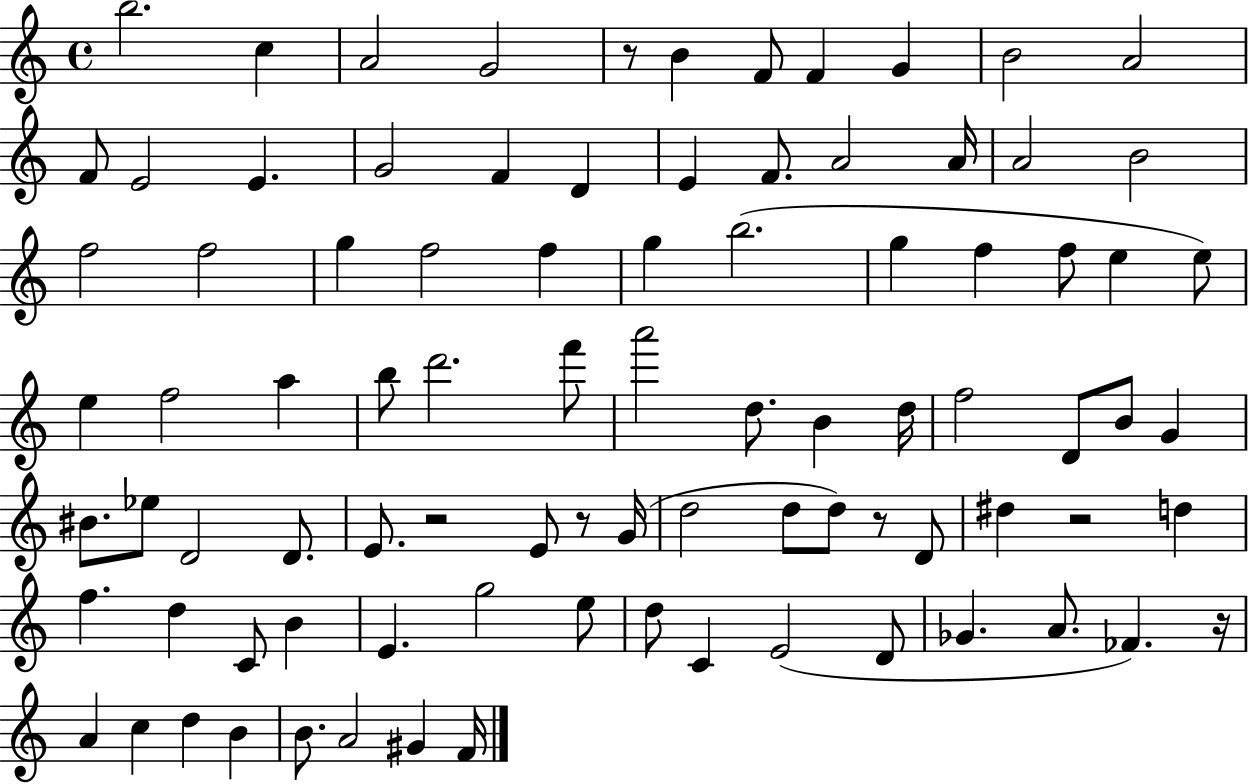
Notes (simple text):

B5/h. C5/q A4/h G4/h R/e B4/q F4/e F4/q G4/q B4/h A4/h F4/e E4/h E4/q. G4/h F4/q D4/q E4/q F4/e. A4/h A4/s A4/h B4/h F5/h F5/h G5/q F5/h F5/q G5/q B5/h. G5/q F5/q F5/e E5/q E5/e E5/q F5/h A5/q B5/e D6/h. F6/e A6/h D5/e. B4/q D5/s F5/h D4/e B4/e G4/q B#4/e. Eb5/e D4/h D4/e. E4/e. R/h E4/e R/e G4/s D5/h D5/e D5/e R/e D4/e D#5/q R/h D5/q F5/q. D5/q C4/e B4/q E4/q. G5/h E5/e D5/e C4/q E4/h D4/e Gb4/q. A4/e. Fb4/q. R/s A4/q C5/q D5/q B4/q B4/e. A4/h G#4/q F4/s